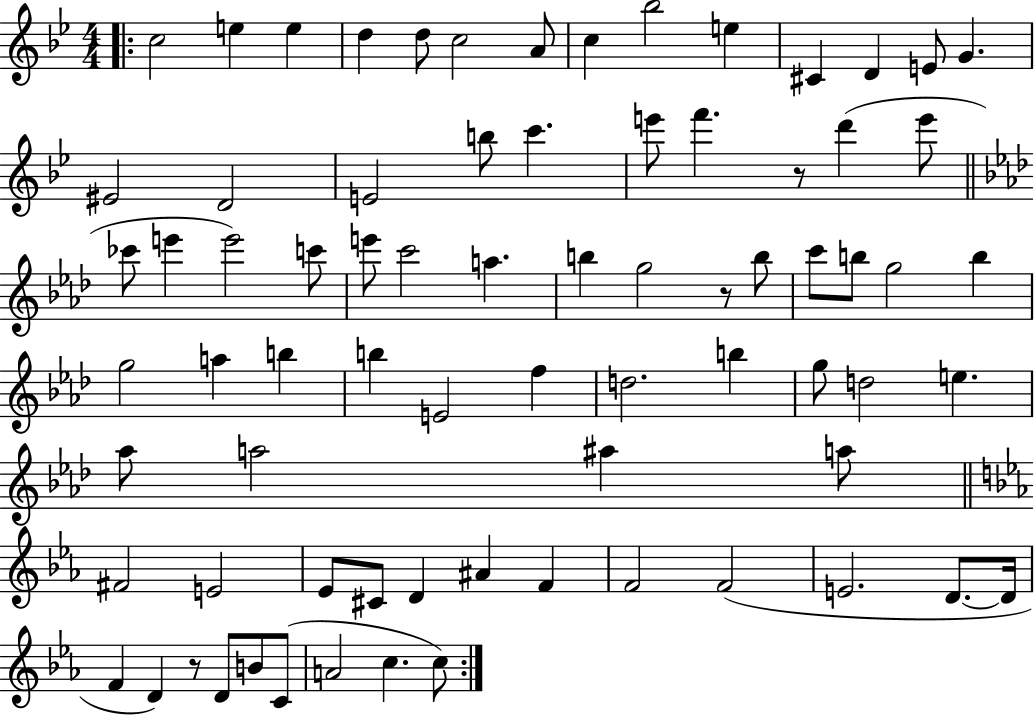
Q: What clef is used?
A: treble